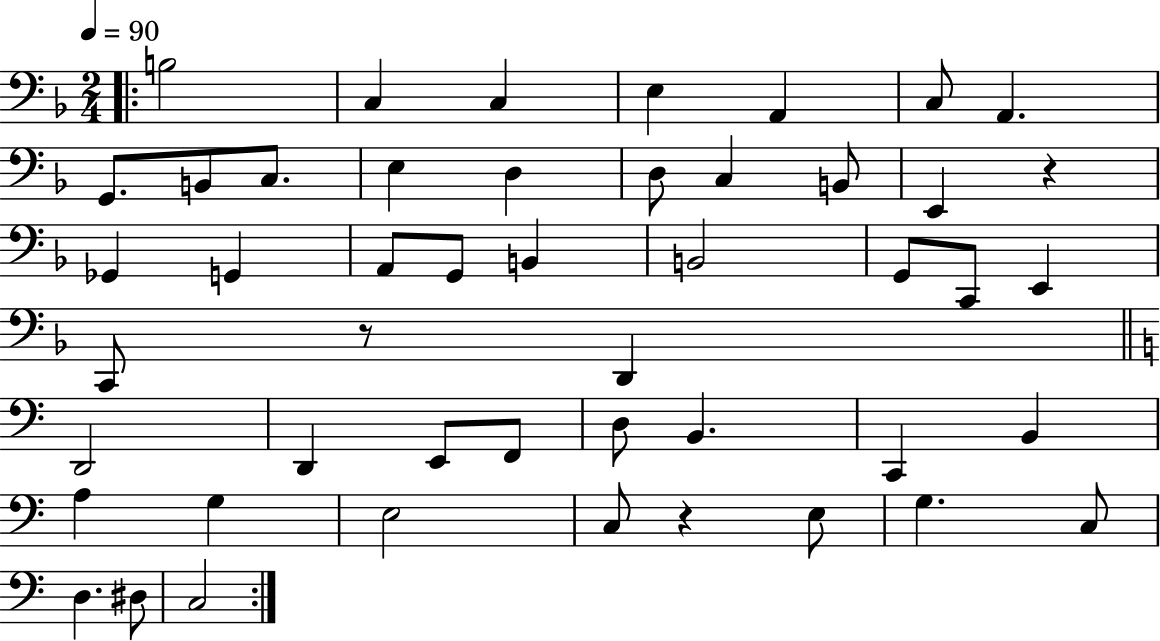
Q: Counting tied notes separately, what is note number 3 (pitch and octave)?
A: C3